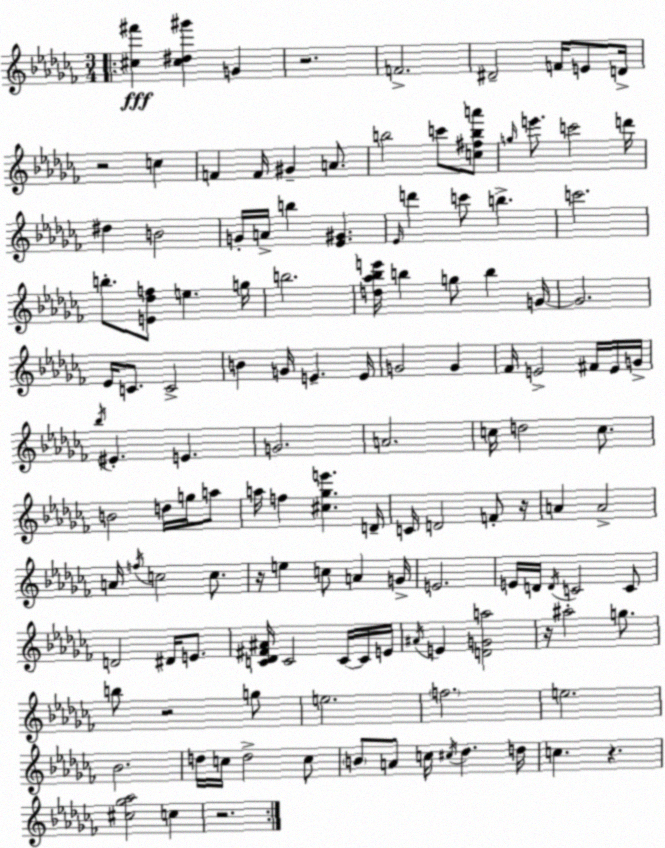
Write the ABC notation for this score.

X:1
T:
M:3/4
L:1/8
K:Abm
|: !fff![^c^f']2 [^c^d^g']2 =G2 | z6 | !accent!=F6 | !tenuto!^D4 =F/2 =E !accent!=D/2 |
z4 =c2 | =F2 =F/2 !tenuto!^G2 =A3/2 | =b4 =c' [=c^f=b=a'] | {=g/2} =e'3/2 =c'4 =d'/2 |
^d2 =B4 | .=G/2 !accent!=A/2 =b2 [E^G]3 | {E/2} =d'2 =c' !accent!=b3 | =c'6 |
.=b3/2 [=Ed=f] =e3 =g/2 | =b6 | [=dab=e']/2 =b2 =g =b2 =G/2- | =G6 |
E/2 =C3/2 !accent!=C4 | =B2 =G/2 !tenuto!=E3 =E/2 | =G4 =G2 | F/2 !accent!=E4 ^F/2 =E/2 !accent!=G/2 |
{/b/2} .^E3 =E3 | =G6 | =A6 | =c/2 =d4 =c3/2 |
=B4 =d/2 =g/2 =a | =a/2 =f2 [^cg=e']3 !tenuto!=D/2 | =C/2 =D4 .=F z/2 | =A2 !accent!=A4 |
=A/2 {/=f/2} =c4 =c3/2 | z/2 =e2 =c =A2 !accent!=G/2 | =E6 | =E/2 =D/2 {/=D/2} =C4 =C |
=D4 ^D/2 =E3/2 | [=CD^F^A]/2 =C4 =C/2- =C/2 =E/2 | {/^A/2} =E2 [=D=G=a]4 | z/2 .^a4 =g3/2 |
=b z4 =g | =e6 | =f6 | =e6 |
B6 | =d/2 =c/2 !accent!=d4 =c | =B =A =c/2 {/^c/2} d3 =d/2 | =c3 z3 |
[^cga]4 =c2 | z6 :|